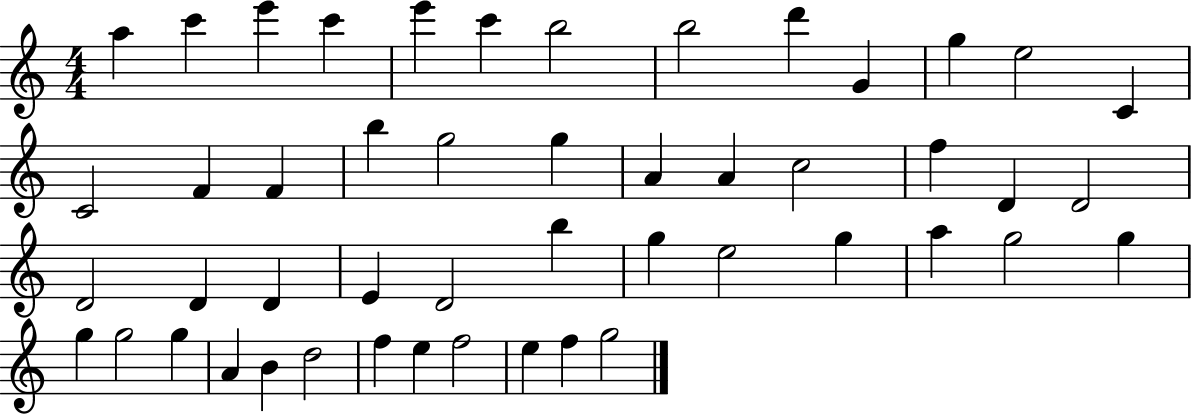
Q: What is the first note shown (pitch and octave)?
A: A5